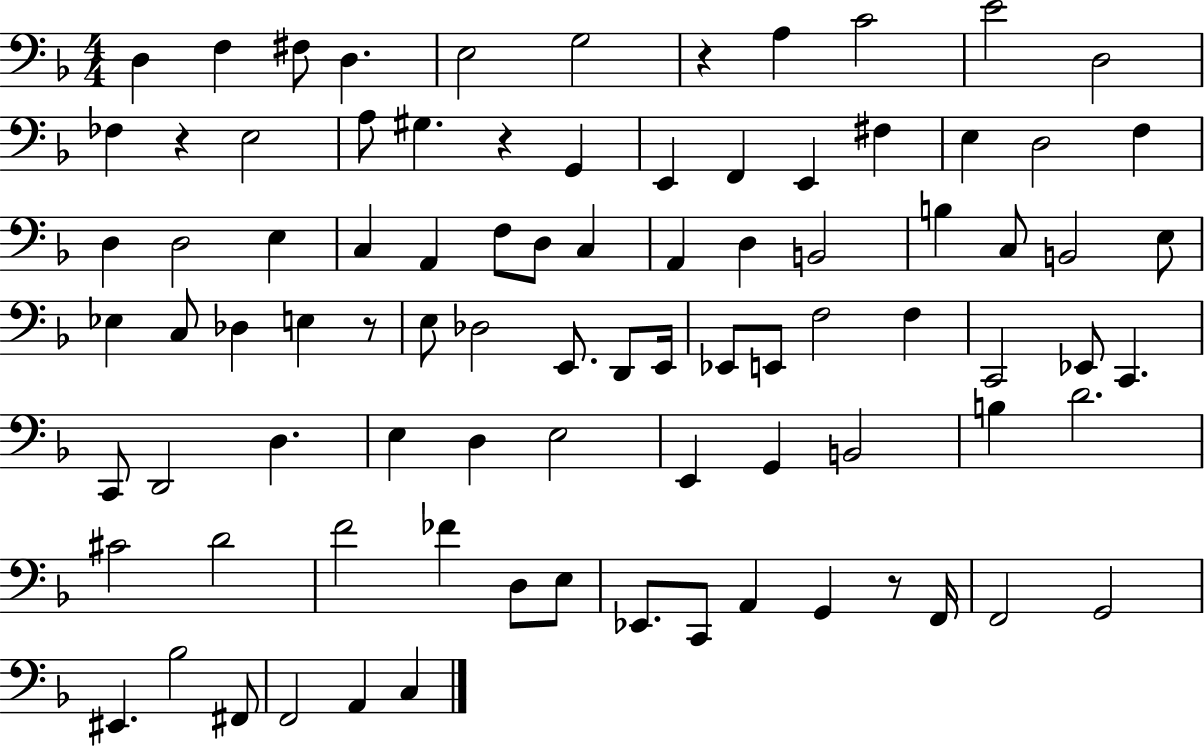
{
  \clef bass
  \numericTimeSignature
  \time 4/4
  \key f \major
  d4 f4 fis8 d4. | e2 g2 | r4 a4 c'2 | e'2 d2 | \break fes4 r4 e2 | a8 gis4. r4 g,4 | e,4 f,4 e,4 fis4 | e4 d2 f4 | \break d4 d2 e4 | c4 a,4 f8 d8 c4 | a,4 d4 b,2 | b4 c8 b,2 e8 | \break ees4 c8 des4 e4 r8 | e8 des2 e,8. d,8 e,16 | ees,8 e,8 f2 f4 | c,2 ees,8 c,4. | \break c,8 d,2 d4. | e4 d4 e2 | e,4 g,4 b,2 | b4 d'2. | \break cis'2 d'2 | f'2 fes'4 d8 e8 | ees,8. c,8 a,4 g,4 r8 f,16 | f,2 g,2 | \break eis,4. bes2 fis,8 | f,2 a,4 c4 | \bar "|."
}